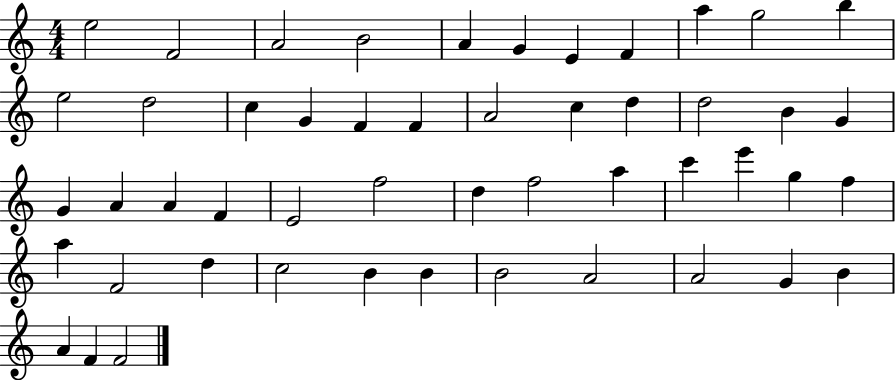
X:1
T:
M:4/4
L:1/8
K:C
e4 F4 | A4 B4 | A2 G2 E2 F2 | a2 g4 b2 |
e4 d4 | c2 G2 F2 F2 | A4 c2 d2 | d4 B2 G2 |
G2 A2 A2 F2 | E4 f4 | d2 f4 a2 | c'2 e'2 g2 f2 |
a2 F4 d2 | c4 B2 B2 | B4 A4 | A4 G2 B2 |
A2 F2 F4 |]